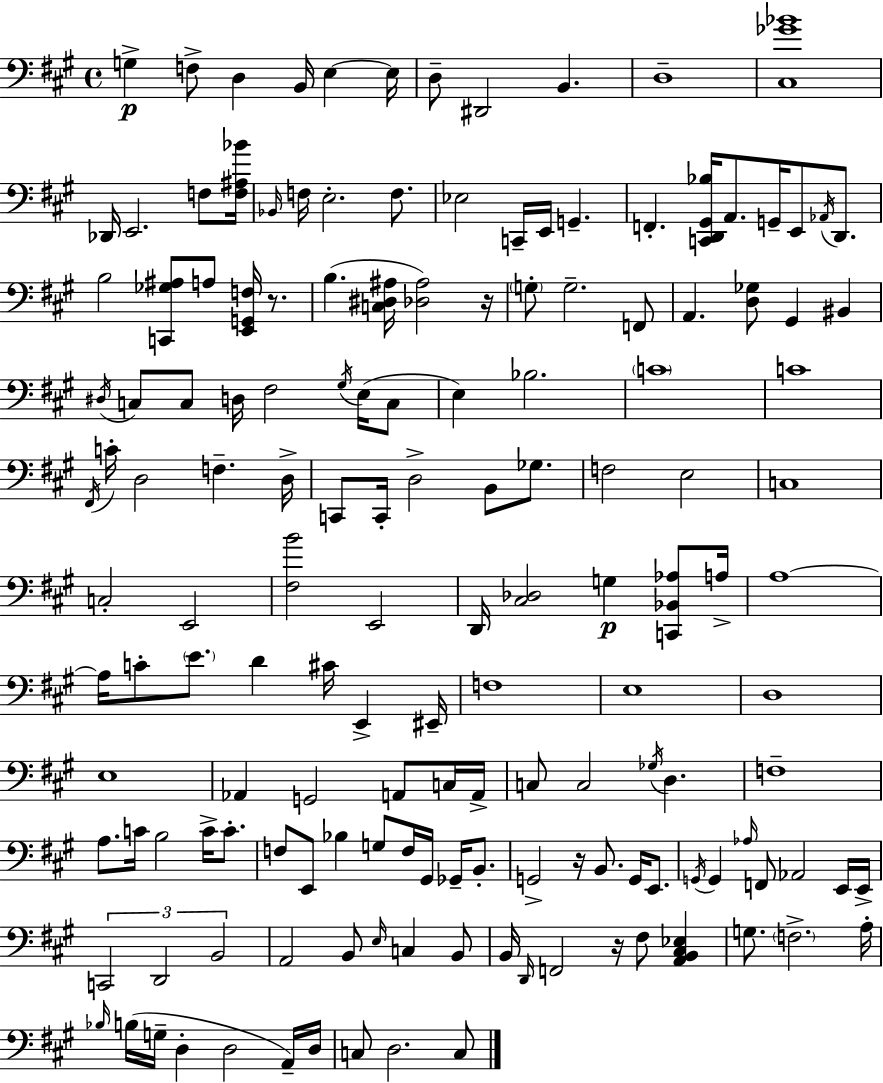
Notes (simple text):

G3/q F3/e D3/q B2/s E3/q E3/s D3/e D#2/h B2/q. D3/w [C#3,Gb4,Bb4]/w Db2/s E2/h. F3/e [F3,A#3,Bb4]/s {Bb2/s} F3/s E3/h. F3/e. Eb3/h C2/s E2/s G2/q. F2/q. [C2,D2,G#2,Bb3]/s A2/e. G2/s E2/e {Ab2/s} D2/e. B3/h [C2,Gb3,A#3]/e A3/e [E2,G2,F3]/s R/e. B3/q. [C3,D#3,A#3]/s [Db3,A#3]/h R/s G3/e G3/h. F2/e A2/q. [D3,Gb3]/e G#2/q B#2/q {D#3/s} C3/e C3/e D3/s F#3/h {G#3/s} E3/s C3/e E3/q Bb3/h. C4/w C4/w {F#2/s} C4/s D3/h F3/q. D3/s C2/e C2/s D3/h B2/e Gb3/e. F3/h E3/h C3/w C3/h E2/h [F#3,B4]/h E2/h D2/s [C#3,Db3]/h G3/q [C2,Bb2,Ab3]/e A3/s A3/w A3/s C4/e E4/e. D4/q C#4/s E2/q E#2/s F3/w E3/w D3/w E3/w Ab2/q G2/h A2/e C3/s A2/s C3/e C3/h {Gb3/s} D3/q. F3/w A3/e. C4/s B3/h C4/s C4/e. F3/e E2/e Bb3/q G3/e F3/s G#2/s Gb2/s B2/e. G2/h R/s B2/e. G2/s E2/e. {G2/s} G2/q {Ab3/s} F2/e Ab2/h E2/s E2/s 3(C2/h D2/h B2/h) A2/h B2/e {E3/s} C3/q B2/e B2/s {D2/s} F2/h R/s F#3/e [A2,B2,C#3,Eb3]/q G3/e. F3/h. A3/s {Bb3/s} B3/s G3/s D3/q D3/h A2/s D3/s C3/e D3/h. C3/e